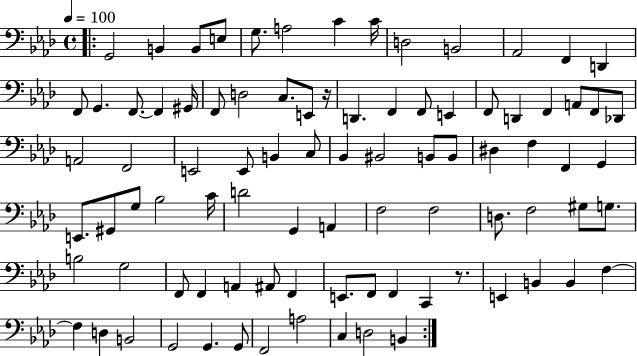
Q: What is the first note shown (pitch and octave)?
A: G2